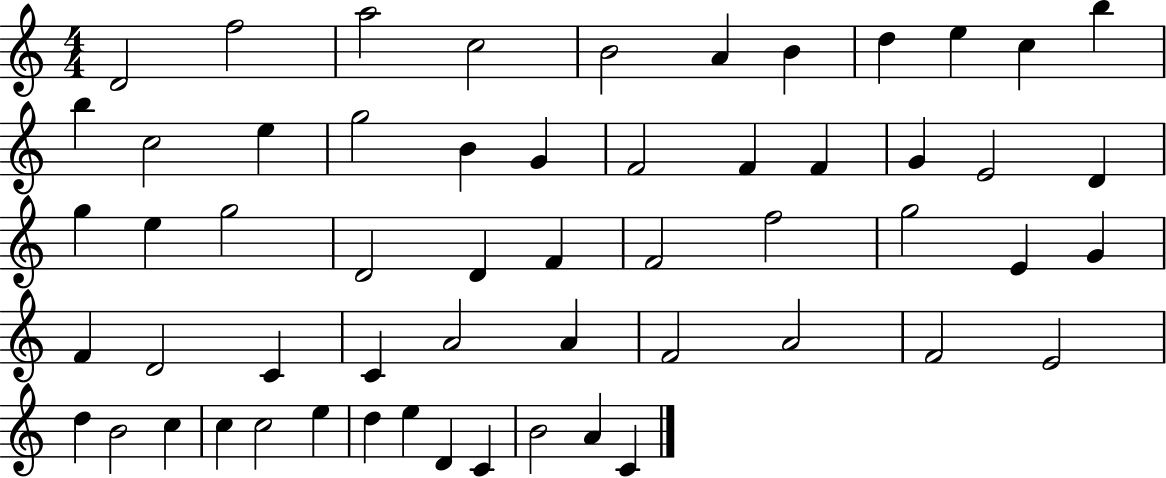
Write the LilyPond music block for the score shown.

{
  \clef treble
  \numericTimeSignature
  \time 4/4
  \key c \major
  d'2 f''2 | a''2 c''2 | b'2 a'4 b'4 | d''4 e''4 c''4 b''4 | \break b''4 c''2 e''4 | g''2 b'4 g'4 | f'2 f'4 f'4 | g'4 e'2 d'4 | \break g''4 e''4 g''2 | d'2 d'4 f'4 | f'2 f''2 | g''2 e'4 g'4 | \break f'4 d'2 c'4 | c'4 a'2 a'4 | f'2 a'2 | f'2 e'2 | \break d''4 b'2 c''4 | c''4 c''2 e''4 | d''4 e''4 d'4 c'4 | b'2 a'4 c'4 | \break \bar "|."
}